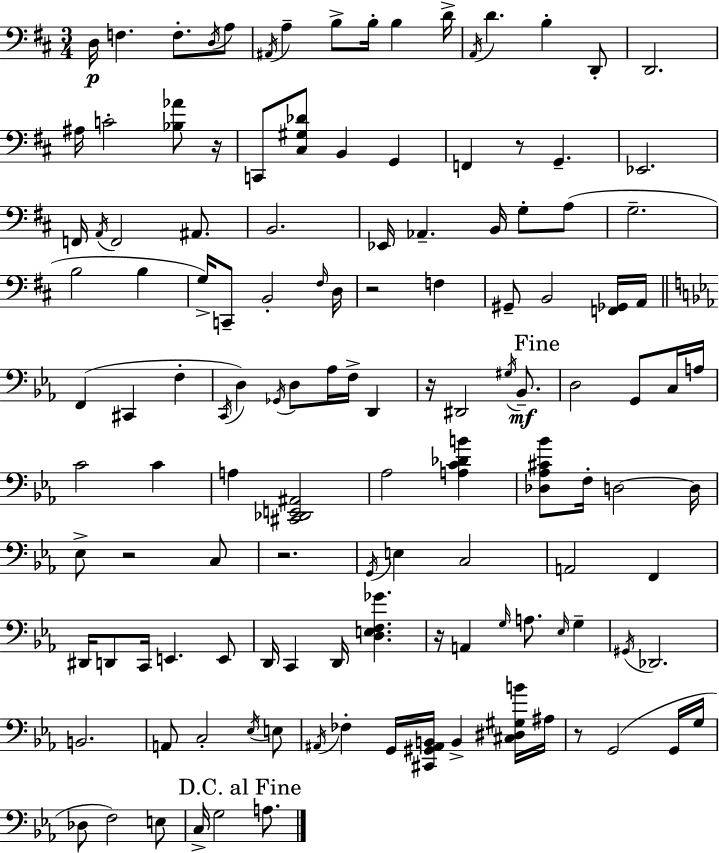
D3/s F3/q. F3/e. {D3/s} A3/e {A#2/s} A3/q B3/e B3/s B3/q D4/s {A2/s} D4/q. B3/q D2/e D2/h. A#3/s C4/h [Bb3,Ab4]/e R/s C2/e [C#3,G#3,Db4]/e B2/q G2/q F2/q R/e G2/q. Eb2/h. F2/s {A2/s} F2/h A#2/e. B2/h. Eb2/s Ab2/q. B2/s G3/e A3/e G3/h. B3/h B3/q G3/s C2/e B2/h {F#3/s} D3/s R/h F3/q G#2/e B2/h [F2,Gb2]/s A2/s F2/q C#2/q F3/q {C2/s} D3/q {Gb2/s} D3/e Ab3/s F3/s D2/q R/s D#2/h {G#3/s} Bb2/e. D3/h G2/e C3/s A3/s C4/h C4/q A3/q [C#2,Db2,E2,A#2]/h Ab3/h [A3,C4,Db4,B4]/q [Db3,Ab3,C#4,Bb4]/e F3/s D3/h D3/s Eb3/e R/h C3/e R/h. {G2/s} E3/q C3/h A2/h F2/q D#2/s D2/e C2/s E2/q. E2/e D2/s C2/q D2/s [D3,E3,F3,Gb4]/q. R/s A2/q {G3/s} A3/e. {Eb3/s} G3/q {G#2/s} Db2/h. B2/h. A2/e C3/h {Eb3/s} E3/e {A#2/s} Fb3/q G2/s [C#2,G#2,A#2,B2]/s B2/q [C#3,D#3,G#3,B4]/s A#3/s R/e G2/h G2/s G3/s Db3/e F3/h E3/e C3/s G3/h A3/e.